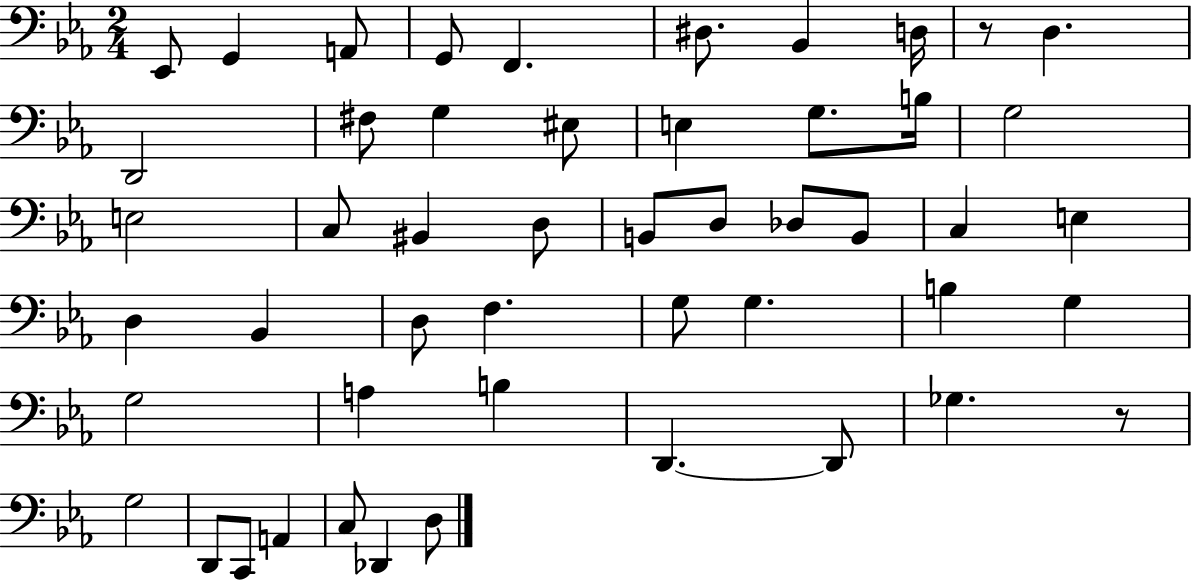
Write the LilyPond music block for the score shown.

{
  \clef bass
  \numericTimeSignature
  \time 2/4
  \key ees \major
  ees,8 g,4 a,8 | g,8 f,4. | dis8. bes,4 d16 | r8 d4. | \break d,2 | fis8 g4 eis8 | e4 g8. b16 | g2 | \break e2 | c8 bis,4 d8 | b,8 d8 des8 b,8 | c4 e4 | \break d4 bes,4 | d8 f4. | g8 g4. | b4 g4 | \break g2 | a4 b4 | d,4.~ d,8 | ges4. r8 | \break g2 | d,8 c,8 a,4 | c8 des,4 d8 | \bar "|."
}